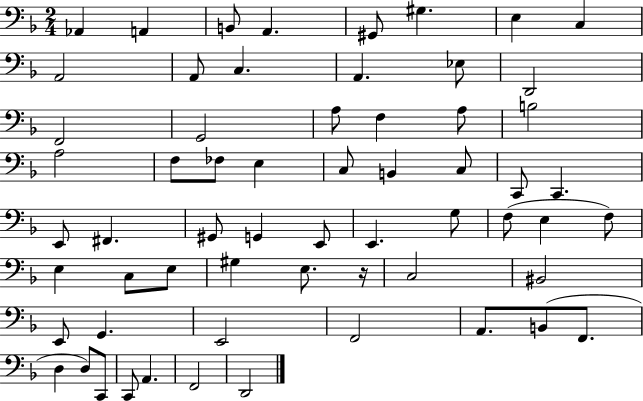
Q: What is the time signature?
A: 2/4